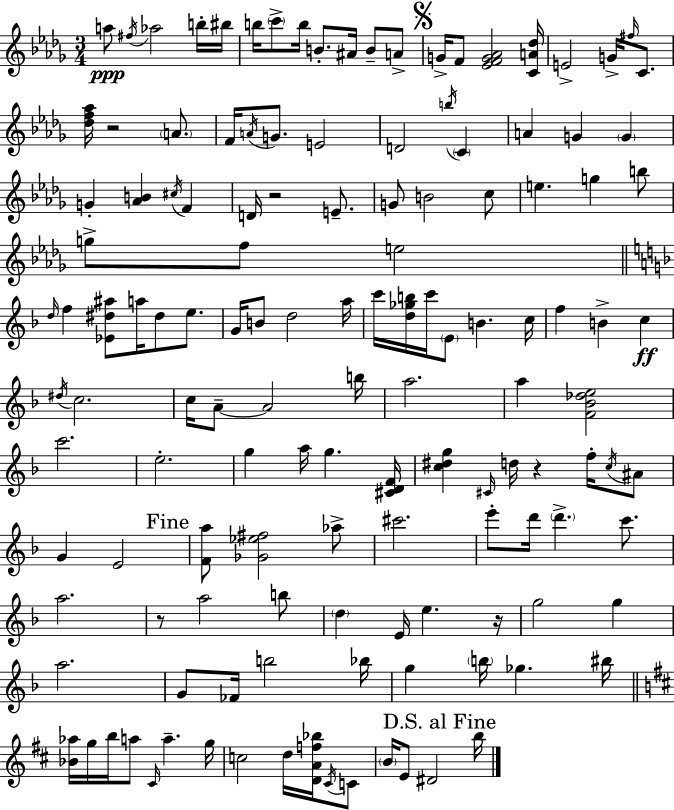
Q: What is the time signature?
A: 3/4